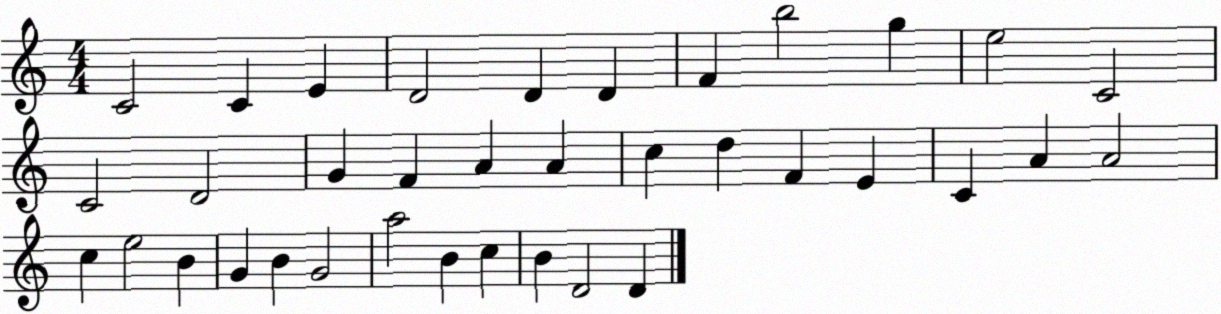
X:1
T:
M:4/4
L:1/8
K:C
C4 C2 E2 | D4 D2 D2 | F2 b4 g2 | e4 C4 |
C4 D4 | G2 F2 A2 A2 | c2 d2 F2 E2 | C2 A2 A4 |
c2 e4 B2 | G2 B2 G4 | a4 B2 c2 | B2 D4 D2 |]